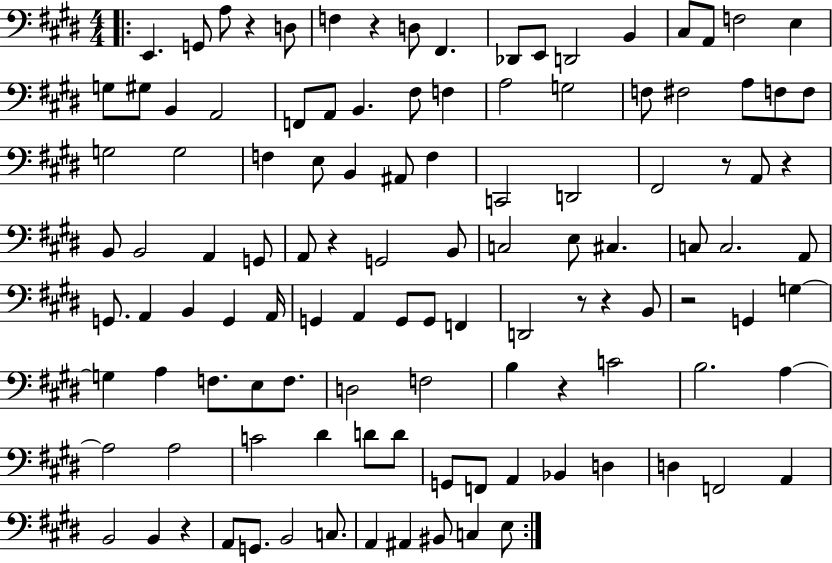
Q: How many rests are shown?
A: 10